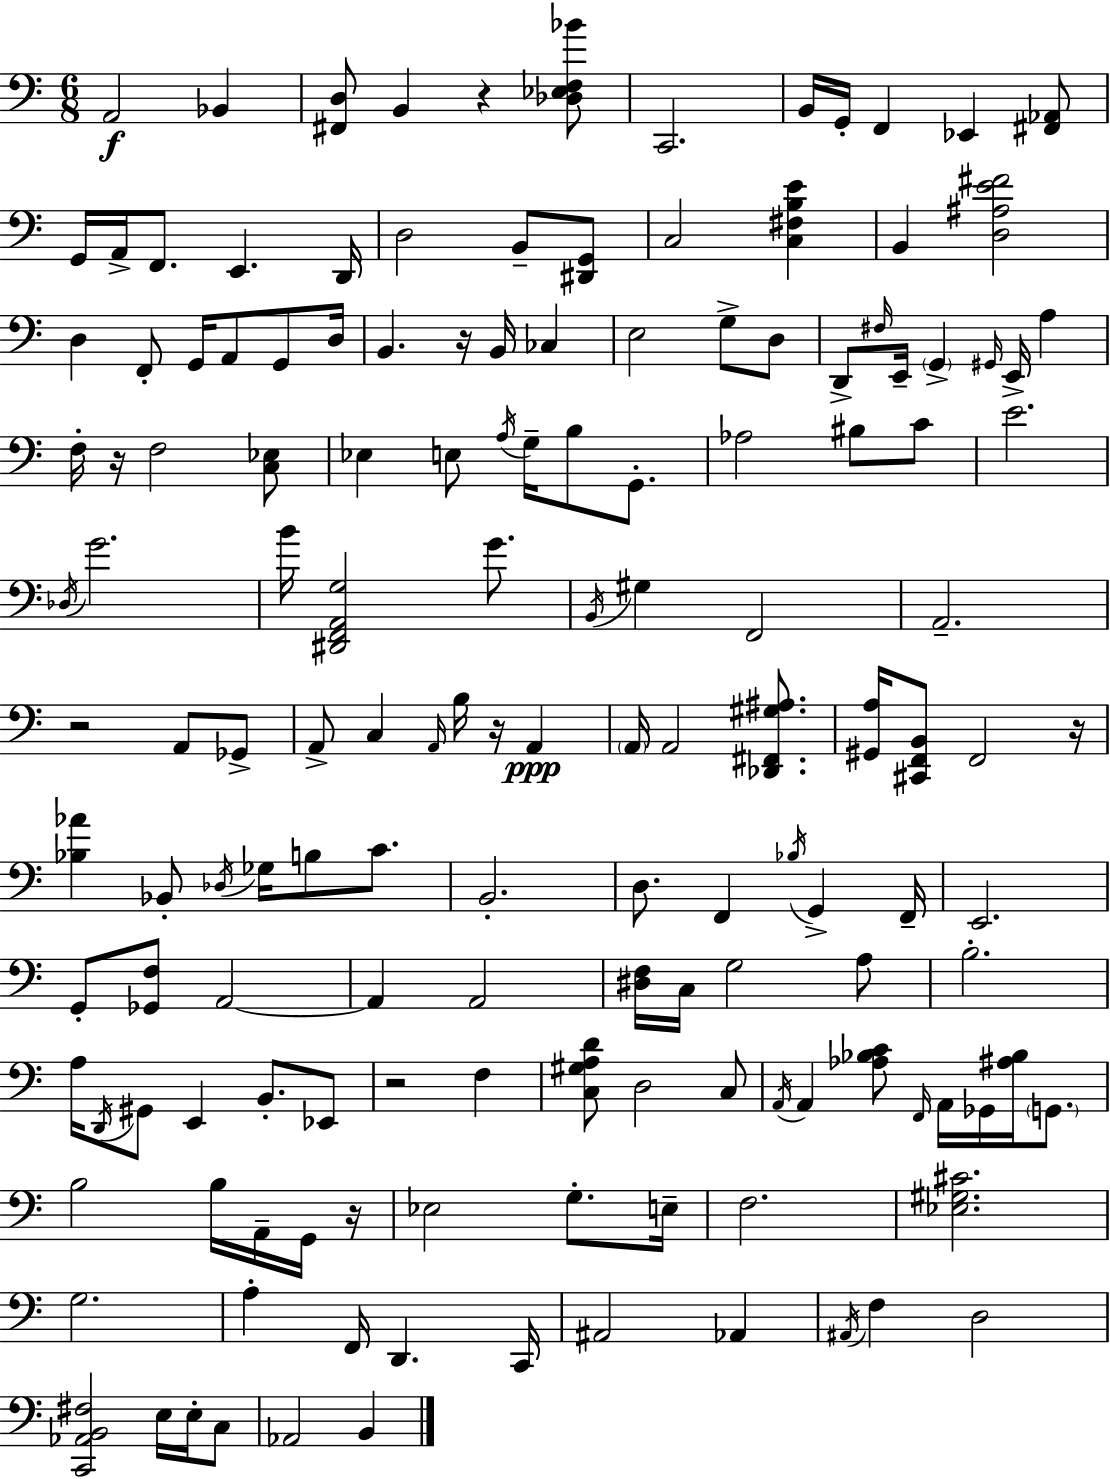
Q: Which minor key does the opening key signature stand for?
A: A minor